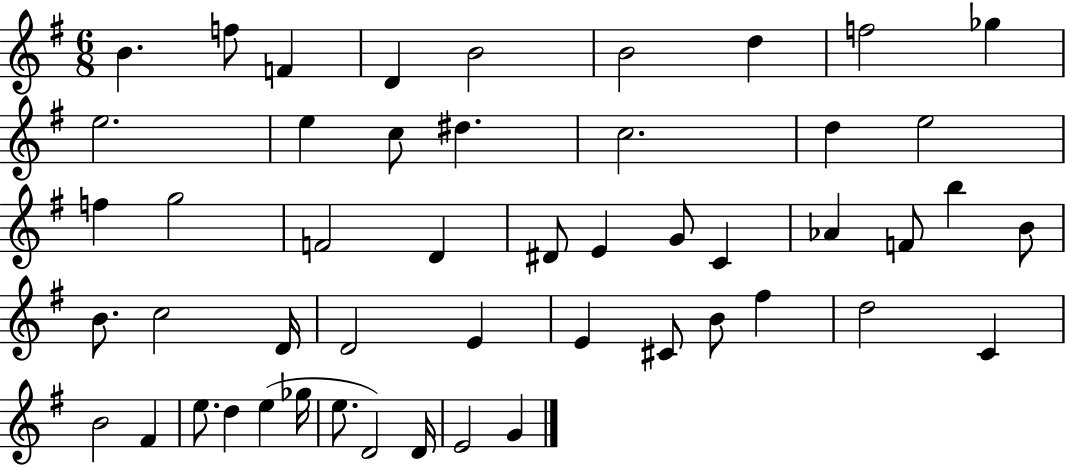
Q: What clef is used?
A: treble